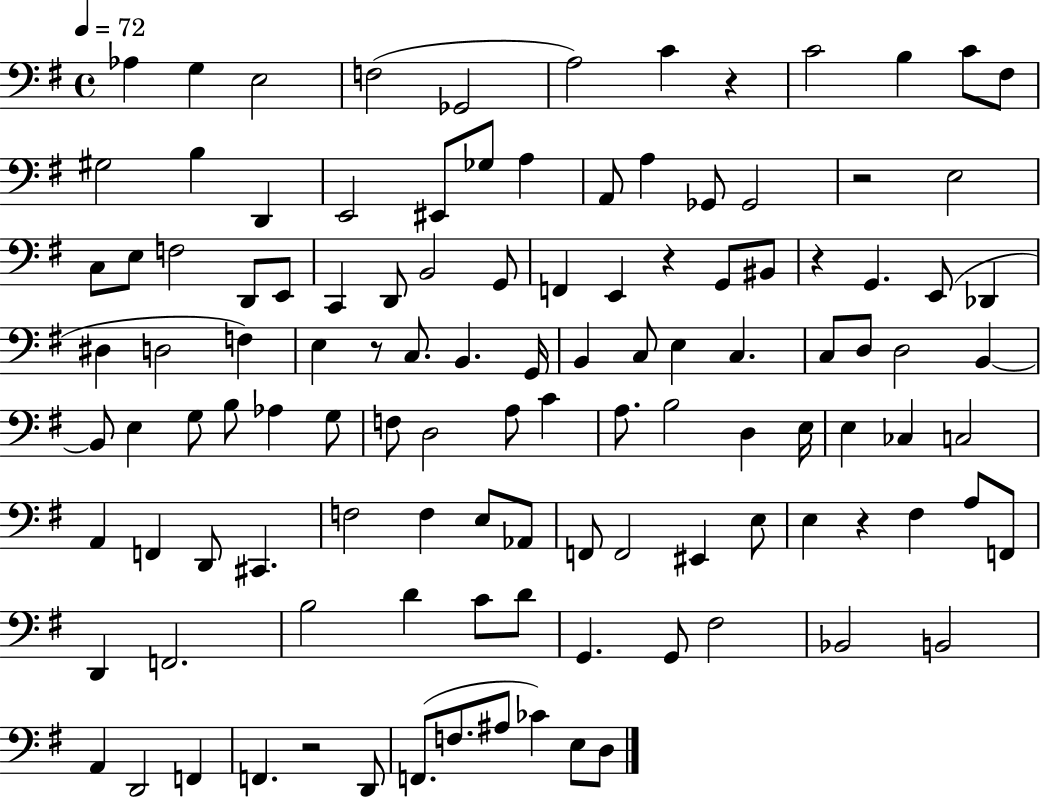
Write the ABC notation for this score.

X:1
T:
M:C
L:1/8
Q:1/4=72
K:G clef=bass
_A,2 G,2 E,4 | (=F,4 _G,,4 | A,4) C2 z2 | C4 B,2 C F, |
^G,4 B,2 D,,2 | E,,4 ^E,, _G, A,2 | A,, A,2 _G,, _G,,4 | z4 E,4 |
C, E, =F,4 D,, E,, | C,,2 D,, B,,4 G,, | =F,,2 E,,2 z2 G,, ^B,, | z2 G,,3 (E,, _D,,2 |
^D,2 =D,4 =F,2) | E,2 z C,3/2 B,,3 G,,/2 | B,,2 C, E,2 C,3 | C, D, D,4 B,,2- |
B,, E,2 G, B, _A,2 G, | =F, D,4 A, C2 | A,3/2 B,4 D,2 E,/2 | E,2 _C,2 =C,4 |
A,,2 =F,,2 D,, ^C,,3 | =F,4 =F,2 E, _A,, | =F,, =F,,4 ^E,,2 =E, | E,2 z2 F,2 A, =F,, |
D,,2 =F,,6 | B,4 D2 C D | G,,3 G,, F,4 | _B,,4 =B,,4 |
A,,2 D,,4 =F,,2 | =F,,3 z4 D,, | (=F,,3/2 =F,3/2 ^A, _C2) E, D, |]